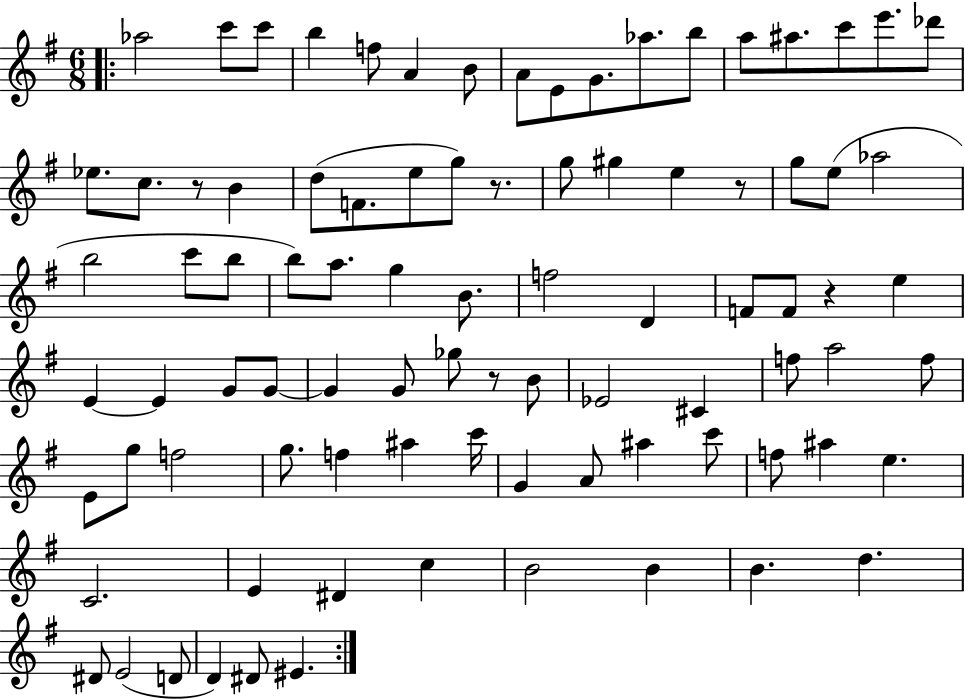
{
  \clef treble
  \numericTimeSignature
  \time 6/8
  \key g \major
  \repeat volta 2 { \bar ".|:" aes''2 c'''8 c'''8 | b''4 f''8 a'4 b'8 | a'8 e'8 g'8. aes''8. b''8 | a''8 ais''8. c'''8 e'''8. des'''8 | \break ees''8. c''8. r8 b'4 | d''8( f'8. e''8 g''8) r8. | g''8 gis''4 e''4 r8 | g''8 e''8( aes''2 | \break b''2 c'''8 b''8 | b''8) a''8. g''4 b'8. | f''2 d'4 | f'8 f'8 r4 e''4 | \break e'4~ e'4 g'8 g'8~ | g'4 g'8 ges''8 r8 b'8 | ees'2 cis'4 | f''8 a''2 f''8 | \break e'8 g''8 f''2 | g''8. f''4 ais''4 c'''16 | g'4 a'8 ais''4 c'''8 | f''8 ais''4 e''4. | \break c'2. | e'4 dis'4 c''4 | b'2 b'4 | b'4. d''4. | \break dis'8 e'2( d'8 | d'4) dis'8 eis'4. | }
}